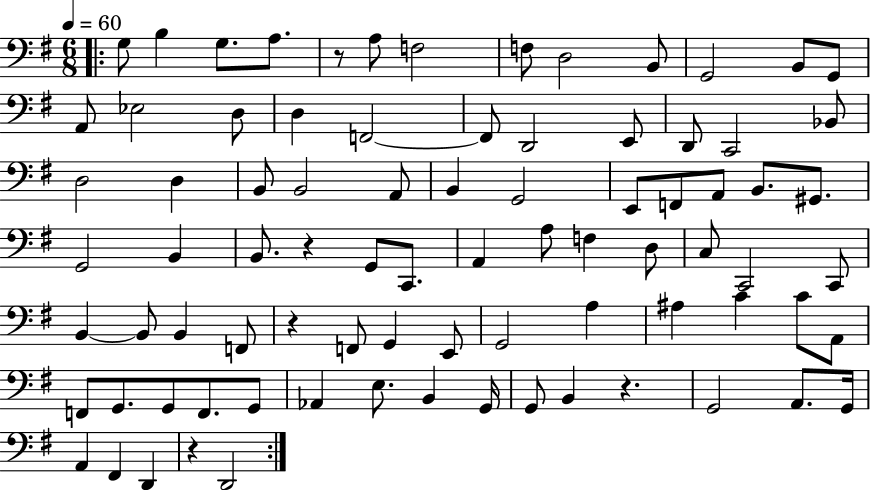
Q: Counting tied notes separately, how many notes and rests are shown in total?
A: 83